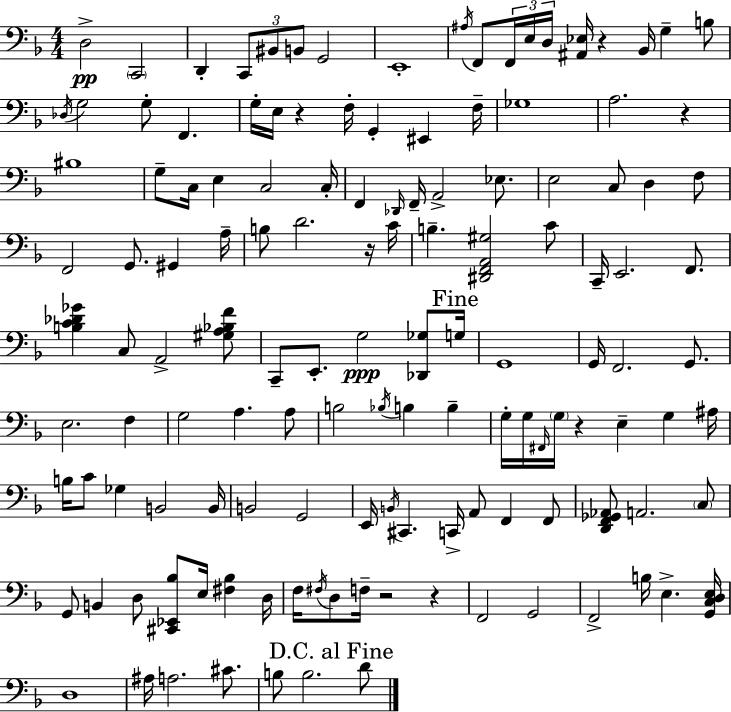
D3/h C2/h D2/q 3(C2/e B#2/e B2/e) G2/h E2/w {A#3/s} F2/e 3(F2/s E3/s D3/s) [A#2,Eb3]/s R/q Bb2/s G3/q B3/e {Db3/s} G3/h G3/e F2/q. G3/s E3/s R/q F3/s G2/q E#2/q F3/s Gb3/w A3/h. R/q B#3/w G3/e C3/s E3/q C3/h C3/s F2/q {Db2/s} F2/s A2/h Eb3/e. E3/h C3/e D3/q F3/e F2/h G2/e. G#2/q A3/s B3/e D4/h. R/s C4/s B3/q. [D#2,F2,A2,G#3]/h C4/e C2/s E2/h. F2/e. [B3,C4,Db4,Gb4]/q C3/e A2/h [G#3,A3,Bb3,F4]/e C2/e E2/e. G3/h [Db2,Gb3]/e G3/s G2/w G2/s F2/h. G2/e. E3/h. F3/q G3/h A3/q. A3/e B3/h {Bb3/s} B3/q B3/q G3/s G3/s {F#2/s} G3/s R/q E3/q G3/q A#3/s B3/s C4/e Gb3/q B2/h B2/s B2/h G2/h E2/s {B2/s} C#2/q. C2/s A2/e F2/q F2/e [D2,F2,Gb2,Ab2]/e A2/h. C3/e G2/e B2/q D3/e [C#2,Eb2,Bb3]/e E3/s [F#3,Bb3]/q D3/s F3/s {F#3/s} D3/e F3/s R/h R/q F2/h G2/h F2/h B3/s E3/q. [G2,C3,D3,E3]/s D3/w A#3/s A3/h. C#4/e. B3/e B3/h. D4/e